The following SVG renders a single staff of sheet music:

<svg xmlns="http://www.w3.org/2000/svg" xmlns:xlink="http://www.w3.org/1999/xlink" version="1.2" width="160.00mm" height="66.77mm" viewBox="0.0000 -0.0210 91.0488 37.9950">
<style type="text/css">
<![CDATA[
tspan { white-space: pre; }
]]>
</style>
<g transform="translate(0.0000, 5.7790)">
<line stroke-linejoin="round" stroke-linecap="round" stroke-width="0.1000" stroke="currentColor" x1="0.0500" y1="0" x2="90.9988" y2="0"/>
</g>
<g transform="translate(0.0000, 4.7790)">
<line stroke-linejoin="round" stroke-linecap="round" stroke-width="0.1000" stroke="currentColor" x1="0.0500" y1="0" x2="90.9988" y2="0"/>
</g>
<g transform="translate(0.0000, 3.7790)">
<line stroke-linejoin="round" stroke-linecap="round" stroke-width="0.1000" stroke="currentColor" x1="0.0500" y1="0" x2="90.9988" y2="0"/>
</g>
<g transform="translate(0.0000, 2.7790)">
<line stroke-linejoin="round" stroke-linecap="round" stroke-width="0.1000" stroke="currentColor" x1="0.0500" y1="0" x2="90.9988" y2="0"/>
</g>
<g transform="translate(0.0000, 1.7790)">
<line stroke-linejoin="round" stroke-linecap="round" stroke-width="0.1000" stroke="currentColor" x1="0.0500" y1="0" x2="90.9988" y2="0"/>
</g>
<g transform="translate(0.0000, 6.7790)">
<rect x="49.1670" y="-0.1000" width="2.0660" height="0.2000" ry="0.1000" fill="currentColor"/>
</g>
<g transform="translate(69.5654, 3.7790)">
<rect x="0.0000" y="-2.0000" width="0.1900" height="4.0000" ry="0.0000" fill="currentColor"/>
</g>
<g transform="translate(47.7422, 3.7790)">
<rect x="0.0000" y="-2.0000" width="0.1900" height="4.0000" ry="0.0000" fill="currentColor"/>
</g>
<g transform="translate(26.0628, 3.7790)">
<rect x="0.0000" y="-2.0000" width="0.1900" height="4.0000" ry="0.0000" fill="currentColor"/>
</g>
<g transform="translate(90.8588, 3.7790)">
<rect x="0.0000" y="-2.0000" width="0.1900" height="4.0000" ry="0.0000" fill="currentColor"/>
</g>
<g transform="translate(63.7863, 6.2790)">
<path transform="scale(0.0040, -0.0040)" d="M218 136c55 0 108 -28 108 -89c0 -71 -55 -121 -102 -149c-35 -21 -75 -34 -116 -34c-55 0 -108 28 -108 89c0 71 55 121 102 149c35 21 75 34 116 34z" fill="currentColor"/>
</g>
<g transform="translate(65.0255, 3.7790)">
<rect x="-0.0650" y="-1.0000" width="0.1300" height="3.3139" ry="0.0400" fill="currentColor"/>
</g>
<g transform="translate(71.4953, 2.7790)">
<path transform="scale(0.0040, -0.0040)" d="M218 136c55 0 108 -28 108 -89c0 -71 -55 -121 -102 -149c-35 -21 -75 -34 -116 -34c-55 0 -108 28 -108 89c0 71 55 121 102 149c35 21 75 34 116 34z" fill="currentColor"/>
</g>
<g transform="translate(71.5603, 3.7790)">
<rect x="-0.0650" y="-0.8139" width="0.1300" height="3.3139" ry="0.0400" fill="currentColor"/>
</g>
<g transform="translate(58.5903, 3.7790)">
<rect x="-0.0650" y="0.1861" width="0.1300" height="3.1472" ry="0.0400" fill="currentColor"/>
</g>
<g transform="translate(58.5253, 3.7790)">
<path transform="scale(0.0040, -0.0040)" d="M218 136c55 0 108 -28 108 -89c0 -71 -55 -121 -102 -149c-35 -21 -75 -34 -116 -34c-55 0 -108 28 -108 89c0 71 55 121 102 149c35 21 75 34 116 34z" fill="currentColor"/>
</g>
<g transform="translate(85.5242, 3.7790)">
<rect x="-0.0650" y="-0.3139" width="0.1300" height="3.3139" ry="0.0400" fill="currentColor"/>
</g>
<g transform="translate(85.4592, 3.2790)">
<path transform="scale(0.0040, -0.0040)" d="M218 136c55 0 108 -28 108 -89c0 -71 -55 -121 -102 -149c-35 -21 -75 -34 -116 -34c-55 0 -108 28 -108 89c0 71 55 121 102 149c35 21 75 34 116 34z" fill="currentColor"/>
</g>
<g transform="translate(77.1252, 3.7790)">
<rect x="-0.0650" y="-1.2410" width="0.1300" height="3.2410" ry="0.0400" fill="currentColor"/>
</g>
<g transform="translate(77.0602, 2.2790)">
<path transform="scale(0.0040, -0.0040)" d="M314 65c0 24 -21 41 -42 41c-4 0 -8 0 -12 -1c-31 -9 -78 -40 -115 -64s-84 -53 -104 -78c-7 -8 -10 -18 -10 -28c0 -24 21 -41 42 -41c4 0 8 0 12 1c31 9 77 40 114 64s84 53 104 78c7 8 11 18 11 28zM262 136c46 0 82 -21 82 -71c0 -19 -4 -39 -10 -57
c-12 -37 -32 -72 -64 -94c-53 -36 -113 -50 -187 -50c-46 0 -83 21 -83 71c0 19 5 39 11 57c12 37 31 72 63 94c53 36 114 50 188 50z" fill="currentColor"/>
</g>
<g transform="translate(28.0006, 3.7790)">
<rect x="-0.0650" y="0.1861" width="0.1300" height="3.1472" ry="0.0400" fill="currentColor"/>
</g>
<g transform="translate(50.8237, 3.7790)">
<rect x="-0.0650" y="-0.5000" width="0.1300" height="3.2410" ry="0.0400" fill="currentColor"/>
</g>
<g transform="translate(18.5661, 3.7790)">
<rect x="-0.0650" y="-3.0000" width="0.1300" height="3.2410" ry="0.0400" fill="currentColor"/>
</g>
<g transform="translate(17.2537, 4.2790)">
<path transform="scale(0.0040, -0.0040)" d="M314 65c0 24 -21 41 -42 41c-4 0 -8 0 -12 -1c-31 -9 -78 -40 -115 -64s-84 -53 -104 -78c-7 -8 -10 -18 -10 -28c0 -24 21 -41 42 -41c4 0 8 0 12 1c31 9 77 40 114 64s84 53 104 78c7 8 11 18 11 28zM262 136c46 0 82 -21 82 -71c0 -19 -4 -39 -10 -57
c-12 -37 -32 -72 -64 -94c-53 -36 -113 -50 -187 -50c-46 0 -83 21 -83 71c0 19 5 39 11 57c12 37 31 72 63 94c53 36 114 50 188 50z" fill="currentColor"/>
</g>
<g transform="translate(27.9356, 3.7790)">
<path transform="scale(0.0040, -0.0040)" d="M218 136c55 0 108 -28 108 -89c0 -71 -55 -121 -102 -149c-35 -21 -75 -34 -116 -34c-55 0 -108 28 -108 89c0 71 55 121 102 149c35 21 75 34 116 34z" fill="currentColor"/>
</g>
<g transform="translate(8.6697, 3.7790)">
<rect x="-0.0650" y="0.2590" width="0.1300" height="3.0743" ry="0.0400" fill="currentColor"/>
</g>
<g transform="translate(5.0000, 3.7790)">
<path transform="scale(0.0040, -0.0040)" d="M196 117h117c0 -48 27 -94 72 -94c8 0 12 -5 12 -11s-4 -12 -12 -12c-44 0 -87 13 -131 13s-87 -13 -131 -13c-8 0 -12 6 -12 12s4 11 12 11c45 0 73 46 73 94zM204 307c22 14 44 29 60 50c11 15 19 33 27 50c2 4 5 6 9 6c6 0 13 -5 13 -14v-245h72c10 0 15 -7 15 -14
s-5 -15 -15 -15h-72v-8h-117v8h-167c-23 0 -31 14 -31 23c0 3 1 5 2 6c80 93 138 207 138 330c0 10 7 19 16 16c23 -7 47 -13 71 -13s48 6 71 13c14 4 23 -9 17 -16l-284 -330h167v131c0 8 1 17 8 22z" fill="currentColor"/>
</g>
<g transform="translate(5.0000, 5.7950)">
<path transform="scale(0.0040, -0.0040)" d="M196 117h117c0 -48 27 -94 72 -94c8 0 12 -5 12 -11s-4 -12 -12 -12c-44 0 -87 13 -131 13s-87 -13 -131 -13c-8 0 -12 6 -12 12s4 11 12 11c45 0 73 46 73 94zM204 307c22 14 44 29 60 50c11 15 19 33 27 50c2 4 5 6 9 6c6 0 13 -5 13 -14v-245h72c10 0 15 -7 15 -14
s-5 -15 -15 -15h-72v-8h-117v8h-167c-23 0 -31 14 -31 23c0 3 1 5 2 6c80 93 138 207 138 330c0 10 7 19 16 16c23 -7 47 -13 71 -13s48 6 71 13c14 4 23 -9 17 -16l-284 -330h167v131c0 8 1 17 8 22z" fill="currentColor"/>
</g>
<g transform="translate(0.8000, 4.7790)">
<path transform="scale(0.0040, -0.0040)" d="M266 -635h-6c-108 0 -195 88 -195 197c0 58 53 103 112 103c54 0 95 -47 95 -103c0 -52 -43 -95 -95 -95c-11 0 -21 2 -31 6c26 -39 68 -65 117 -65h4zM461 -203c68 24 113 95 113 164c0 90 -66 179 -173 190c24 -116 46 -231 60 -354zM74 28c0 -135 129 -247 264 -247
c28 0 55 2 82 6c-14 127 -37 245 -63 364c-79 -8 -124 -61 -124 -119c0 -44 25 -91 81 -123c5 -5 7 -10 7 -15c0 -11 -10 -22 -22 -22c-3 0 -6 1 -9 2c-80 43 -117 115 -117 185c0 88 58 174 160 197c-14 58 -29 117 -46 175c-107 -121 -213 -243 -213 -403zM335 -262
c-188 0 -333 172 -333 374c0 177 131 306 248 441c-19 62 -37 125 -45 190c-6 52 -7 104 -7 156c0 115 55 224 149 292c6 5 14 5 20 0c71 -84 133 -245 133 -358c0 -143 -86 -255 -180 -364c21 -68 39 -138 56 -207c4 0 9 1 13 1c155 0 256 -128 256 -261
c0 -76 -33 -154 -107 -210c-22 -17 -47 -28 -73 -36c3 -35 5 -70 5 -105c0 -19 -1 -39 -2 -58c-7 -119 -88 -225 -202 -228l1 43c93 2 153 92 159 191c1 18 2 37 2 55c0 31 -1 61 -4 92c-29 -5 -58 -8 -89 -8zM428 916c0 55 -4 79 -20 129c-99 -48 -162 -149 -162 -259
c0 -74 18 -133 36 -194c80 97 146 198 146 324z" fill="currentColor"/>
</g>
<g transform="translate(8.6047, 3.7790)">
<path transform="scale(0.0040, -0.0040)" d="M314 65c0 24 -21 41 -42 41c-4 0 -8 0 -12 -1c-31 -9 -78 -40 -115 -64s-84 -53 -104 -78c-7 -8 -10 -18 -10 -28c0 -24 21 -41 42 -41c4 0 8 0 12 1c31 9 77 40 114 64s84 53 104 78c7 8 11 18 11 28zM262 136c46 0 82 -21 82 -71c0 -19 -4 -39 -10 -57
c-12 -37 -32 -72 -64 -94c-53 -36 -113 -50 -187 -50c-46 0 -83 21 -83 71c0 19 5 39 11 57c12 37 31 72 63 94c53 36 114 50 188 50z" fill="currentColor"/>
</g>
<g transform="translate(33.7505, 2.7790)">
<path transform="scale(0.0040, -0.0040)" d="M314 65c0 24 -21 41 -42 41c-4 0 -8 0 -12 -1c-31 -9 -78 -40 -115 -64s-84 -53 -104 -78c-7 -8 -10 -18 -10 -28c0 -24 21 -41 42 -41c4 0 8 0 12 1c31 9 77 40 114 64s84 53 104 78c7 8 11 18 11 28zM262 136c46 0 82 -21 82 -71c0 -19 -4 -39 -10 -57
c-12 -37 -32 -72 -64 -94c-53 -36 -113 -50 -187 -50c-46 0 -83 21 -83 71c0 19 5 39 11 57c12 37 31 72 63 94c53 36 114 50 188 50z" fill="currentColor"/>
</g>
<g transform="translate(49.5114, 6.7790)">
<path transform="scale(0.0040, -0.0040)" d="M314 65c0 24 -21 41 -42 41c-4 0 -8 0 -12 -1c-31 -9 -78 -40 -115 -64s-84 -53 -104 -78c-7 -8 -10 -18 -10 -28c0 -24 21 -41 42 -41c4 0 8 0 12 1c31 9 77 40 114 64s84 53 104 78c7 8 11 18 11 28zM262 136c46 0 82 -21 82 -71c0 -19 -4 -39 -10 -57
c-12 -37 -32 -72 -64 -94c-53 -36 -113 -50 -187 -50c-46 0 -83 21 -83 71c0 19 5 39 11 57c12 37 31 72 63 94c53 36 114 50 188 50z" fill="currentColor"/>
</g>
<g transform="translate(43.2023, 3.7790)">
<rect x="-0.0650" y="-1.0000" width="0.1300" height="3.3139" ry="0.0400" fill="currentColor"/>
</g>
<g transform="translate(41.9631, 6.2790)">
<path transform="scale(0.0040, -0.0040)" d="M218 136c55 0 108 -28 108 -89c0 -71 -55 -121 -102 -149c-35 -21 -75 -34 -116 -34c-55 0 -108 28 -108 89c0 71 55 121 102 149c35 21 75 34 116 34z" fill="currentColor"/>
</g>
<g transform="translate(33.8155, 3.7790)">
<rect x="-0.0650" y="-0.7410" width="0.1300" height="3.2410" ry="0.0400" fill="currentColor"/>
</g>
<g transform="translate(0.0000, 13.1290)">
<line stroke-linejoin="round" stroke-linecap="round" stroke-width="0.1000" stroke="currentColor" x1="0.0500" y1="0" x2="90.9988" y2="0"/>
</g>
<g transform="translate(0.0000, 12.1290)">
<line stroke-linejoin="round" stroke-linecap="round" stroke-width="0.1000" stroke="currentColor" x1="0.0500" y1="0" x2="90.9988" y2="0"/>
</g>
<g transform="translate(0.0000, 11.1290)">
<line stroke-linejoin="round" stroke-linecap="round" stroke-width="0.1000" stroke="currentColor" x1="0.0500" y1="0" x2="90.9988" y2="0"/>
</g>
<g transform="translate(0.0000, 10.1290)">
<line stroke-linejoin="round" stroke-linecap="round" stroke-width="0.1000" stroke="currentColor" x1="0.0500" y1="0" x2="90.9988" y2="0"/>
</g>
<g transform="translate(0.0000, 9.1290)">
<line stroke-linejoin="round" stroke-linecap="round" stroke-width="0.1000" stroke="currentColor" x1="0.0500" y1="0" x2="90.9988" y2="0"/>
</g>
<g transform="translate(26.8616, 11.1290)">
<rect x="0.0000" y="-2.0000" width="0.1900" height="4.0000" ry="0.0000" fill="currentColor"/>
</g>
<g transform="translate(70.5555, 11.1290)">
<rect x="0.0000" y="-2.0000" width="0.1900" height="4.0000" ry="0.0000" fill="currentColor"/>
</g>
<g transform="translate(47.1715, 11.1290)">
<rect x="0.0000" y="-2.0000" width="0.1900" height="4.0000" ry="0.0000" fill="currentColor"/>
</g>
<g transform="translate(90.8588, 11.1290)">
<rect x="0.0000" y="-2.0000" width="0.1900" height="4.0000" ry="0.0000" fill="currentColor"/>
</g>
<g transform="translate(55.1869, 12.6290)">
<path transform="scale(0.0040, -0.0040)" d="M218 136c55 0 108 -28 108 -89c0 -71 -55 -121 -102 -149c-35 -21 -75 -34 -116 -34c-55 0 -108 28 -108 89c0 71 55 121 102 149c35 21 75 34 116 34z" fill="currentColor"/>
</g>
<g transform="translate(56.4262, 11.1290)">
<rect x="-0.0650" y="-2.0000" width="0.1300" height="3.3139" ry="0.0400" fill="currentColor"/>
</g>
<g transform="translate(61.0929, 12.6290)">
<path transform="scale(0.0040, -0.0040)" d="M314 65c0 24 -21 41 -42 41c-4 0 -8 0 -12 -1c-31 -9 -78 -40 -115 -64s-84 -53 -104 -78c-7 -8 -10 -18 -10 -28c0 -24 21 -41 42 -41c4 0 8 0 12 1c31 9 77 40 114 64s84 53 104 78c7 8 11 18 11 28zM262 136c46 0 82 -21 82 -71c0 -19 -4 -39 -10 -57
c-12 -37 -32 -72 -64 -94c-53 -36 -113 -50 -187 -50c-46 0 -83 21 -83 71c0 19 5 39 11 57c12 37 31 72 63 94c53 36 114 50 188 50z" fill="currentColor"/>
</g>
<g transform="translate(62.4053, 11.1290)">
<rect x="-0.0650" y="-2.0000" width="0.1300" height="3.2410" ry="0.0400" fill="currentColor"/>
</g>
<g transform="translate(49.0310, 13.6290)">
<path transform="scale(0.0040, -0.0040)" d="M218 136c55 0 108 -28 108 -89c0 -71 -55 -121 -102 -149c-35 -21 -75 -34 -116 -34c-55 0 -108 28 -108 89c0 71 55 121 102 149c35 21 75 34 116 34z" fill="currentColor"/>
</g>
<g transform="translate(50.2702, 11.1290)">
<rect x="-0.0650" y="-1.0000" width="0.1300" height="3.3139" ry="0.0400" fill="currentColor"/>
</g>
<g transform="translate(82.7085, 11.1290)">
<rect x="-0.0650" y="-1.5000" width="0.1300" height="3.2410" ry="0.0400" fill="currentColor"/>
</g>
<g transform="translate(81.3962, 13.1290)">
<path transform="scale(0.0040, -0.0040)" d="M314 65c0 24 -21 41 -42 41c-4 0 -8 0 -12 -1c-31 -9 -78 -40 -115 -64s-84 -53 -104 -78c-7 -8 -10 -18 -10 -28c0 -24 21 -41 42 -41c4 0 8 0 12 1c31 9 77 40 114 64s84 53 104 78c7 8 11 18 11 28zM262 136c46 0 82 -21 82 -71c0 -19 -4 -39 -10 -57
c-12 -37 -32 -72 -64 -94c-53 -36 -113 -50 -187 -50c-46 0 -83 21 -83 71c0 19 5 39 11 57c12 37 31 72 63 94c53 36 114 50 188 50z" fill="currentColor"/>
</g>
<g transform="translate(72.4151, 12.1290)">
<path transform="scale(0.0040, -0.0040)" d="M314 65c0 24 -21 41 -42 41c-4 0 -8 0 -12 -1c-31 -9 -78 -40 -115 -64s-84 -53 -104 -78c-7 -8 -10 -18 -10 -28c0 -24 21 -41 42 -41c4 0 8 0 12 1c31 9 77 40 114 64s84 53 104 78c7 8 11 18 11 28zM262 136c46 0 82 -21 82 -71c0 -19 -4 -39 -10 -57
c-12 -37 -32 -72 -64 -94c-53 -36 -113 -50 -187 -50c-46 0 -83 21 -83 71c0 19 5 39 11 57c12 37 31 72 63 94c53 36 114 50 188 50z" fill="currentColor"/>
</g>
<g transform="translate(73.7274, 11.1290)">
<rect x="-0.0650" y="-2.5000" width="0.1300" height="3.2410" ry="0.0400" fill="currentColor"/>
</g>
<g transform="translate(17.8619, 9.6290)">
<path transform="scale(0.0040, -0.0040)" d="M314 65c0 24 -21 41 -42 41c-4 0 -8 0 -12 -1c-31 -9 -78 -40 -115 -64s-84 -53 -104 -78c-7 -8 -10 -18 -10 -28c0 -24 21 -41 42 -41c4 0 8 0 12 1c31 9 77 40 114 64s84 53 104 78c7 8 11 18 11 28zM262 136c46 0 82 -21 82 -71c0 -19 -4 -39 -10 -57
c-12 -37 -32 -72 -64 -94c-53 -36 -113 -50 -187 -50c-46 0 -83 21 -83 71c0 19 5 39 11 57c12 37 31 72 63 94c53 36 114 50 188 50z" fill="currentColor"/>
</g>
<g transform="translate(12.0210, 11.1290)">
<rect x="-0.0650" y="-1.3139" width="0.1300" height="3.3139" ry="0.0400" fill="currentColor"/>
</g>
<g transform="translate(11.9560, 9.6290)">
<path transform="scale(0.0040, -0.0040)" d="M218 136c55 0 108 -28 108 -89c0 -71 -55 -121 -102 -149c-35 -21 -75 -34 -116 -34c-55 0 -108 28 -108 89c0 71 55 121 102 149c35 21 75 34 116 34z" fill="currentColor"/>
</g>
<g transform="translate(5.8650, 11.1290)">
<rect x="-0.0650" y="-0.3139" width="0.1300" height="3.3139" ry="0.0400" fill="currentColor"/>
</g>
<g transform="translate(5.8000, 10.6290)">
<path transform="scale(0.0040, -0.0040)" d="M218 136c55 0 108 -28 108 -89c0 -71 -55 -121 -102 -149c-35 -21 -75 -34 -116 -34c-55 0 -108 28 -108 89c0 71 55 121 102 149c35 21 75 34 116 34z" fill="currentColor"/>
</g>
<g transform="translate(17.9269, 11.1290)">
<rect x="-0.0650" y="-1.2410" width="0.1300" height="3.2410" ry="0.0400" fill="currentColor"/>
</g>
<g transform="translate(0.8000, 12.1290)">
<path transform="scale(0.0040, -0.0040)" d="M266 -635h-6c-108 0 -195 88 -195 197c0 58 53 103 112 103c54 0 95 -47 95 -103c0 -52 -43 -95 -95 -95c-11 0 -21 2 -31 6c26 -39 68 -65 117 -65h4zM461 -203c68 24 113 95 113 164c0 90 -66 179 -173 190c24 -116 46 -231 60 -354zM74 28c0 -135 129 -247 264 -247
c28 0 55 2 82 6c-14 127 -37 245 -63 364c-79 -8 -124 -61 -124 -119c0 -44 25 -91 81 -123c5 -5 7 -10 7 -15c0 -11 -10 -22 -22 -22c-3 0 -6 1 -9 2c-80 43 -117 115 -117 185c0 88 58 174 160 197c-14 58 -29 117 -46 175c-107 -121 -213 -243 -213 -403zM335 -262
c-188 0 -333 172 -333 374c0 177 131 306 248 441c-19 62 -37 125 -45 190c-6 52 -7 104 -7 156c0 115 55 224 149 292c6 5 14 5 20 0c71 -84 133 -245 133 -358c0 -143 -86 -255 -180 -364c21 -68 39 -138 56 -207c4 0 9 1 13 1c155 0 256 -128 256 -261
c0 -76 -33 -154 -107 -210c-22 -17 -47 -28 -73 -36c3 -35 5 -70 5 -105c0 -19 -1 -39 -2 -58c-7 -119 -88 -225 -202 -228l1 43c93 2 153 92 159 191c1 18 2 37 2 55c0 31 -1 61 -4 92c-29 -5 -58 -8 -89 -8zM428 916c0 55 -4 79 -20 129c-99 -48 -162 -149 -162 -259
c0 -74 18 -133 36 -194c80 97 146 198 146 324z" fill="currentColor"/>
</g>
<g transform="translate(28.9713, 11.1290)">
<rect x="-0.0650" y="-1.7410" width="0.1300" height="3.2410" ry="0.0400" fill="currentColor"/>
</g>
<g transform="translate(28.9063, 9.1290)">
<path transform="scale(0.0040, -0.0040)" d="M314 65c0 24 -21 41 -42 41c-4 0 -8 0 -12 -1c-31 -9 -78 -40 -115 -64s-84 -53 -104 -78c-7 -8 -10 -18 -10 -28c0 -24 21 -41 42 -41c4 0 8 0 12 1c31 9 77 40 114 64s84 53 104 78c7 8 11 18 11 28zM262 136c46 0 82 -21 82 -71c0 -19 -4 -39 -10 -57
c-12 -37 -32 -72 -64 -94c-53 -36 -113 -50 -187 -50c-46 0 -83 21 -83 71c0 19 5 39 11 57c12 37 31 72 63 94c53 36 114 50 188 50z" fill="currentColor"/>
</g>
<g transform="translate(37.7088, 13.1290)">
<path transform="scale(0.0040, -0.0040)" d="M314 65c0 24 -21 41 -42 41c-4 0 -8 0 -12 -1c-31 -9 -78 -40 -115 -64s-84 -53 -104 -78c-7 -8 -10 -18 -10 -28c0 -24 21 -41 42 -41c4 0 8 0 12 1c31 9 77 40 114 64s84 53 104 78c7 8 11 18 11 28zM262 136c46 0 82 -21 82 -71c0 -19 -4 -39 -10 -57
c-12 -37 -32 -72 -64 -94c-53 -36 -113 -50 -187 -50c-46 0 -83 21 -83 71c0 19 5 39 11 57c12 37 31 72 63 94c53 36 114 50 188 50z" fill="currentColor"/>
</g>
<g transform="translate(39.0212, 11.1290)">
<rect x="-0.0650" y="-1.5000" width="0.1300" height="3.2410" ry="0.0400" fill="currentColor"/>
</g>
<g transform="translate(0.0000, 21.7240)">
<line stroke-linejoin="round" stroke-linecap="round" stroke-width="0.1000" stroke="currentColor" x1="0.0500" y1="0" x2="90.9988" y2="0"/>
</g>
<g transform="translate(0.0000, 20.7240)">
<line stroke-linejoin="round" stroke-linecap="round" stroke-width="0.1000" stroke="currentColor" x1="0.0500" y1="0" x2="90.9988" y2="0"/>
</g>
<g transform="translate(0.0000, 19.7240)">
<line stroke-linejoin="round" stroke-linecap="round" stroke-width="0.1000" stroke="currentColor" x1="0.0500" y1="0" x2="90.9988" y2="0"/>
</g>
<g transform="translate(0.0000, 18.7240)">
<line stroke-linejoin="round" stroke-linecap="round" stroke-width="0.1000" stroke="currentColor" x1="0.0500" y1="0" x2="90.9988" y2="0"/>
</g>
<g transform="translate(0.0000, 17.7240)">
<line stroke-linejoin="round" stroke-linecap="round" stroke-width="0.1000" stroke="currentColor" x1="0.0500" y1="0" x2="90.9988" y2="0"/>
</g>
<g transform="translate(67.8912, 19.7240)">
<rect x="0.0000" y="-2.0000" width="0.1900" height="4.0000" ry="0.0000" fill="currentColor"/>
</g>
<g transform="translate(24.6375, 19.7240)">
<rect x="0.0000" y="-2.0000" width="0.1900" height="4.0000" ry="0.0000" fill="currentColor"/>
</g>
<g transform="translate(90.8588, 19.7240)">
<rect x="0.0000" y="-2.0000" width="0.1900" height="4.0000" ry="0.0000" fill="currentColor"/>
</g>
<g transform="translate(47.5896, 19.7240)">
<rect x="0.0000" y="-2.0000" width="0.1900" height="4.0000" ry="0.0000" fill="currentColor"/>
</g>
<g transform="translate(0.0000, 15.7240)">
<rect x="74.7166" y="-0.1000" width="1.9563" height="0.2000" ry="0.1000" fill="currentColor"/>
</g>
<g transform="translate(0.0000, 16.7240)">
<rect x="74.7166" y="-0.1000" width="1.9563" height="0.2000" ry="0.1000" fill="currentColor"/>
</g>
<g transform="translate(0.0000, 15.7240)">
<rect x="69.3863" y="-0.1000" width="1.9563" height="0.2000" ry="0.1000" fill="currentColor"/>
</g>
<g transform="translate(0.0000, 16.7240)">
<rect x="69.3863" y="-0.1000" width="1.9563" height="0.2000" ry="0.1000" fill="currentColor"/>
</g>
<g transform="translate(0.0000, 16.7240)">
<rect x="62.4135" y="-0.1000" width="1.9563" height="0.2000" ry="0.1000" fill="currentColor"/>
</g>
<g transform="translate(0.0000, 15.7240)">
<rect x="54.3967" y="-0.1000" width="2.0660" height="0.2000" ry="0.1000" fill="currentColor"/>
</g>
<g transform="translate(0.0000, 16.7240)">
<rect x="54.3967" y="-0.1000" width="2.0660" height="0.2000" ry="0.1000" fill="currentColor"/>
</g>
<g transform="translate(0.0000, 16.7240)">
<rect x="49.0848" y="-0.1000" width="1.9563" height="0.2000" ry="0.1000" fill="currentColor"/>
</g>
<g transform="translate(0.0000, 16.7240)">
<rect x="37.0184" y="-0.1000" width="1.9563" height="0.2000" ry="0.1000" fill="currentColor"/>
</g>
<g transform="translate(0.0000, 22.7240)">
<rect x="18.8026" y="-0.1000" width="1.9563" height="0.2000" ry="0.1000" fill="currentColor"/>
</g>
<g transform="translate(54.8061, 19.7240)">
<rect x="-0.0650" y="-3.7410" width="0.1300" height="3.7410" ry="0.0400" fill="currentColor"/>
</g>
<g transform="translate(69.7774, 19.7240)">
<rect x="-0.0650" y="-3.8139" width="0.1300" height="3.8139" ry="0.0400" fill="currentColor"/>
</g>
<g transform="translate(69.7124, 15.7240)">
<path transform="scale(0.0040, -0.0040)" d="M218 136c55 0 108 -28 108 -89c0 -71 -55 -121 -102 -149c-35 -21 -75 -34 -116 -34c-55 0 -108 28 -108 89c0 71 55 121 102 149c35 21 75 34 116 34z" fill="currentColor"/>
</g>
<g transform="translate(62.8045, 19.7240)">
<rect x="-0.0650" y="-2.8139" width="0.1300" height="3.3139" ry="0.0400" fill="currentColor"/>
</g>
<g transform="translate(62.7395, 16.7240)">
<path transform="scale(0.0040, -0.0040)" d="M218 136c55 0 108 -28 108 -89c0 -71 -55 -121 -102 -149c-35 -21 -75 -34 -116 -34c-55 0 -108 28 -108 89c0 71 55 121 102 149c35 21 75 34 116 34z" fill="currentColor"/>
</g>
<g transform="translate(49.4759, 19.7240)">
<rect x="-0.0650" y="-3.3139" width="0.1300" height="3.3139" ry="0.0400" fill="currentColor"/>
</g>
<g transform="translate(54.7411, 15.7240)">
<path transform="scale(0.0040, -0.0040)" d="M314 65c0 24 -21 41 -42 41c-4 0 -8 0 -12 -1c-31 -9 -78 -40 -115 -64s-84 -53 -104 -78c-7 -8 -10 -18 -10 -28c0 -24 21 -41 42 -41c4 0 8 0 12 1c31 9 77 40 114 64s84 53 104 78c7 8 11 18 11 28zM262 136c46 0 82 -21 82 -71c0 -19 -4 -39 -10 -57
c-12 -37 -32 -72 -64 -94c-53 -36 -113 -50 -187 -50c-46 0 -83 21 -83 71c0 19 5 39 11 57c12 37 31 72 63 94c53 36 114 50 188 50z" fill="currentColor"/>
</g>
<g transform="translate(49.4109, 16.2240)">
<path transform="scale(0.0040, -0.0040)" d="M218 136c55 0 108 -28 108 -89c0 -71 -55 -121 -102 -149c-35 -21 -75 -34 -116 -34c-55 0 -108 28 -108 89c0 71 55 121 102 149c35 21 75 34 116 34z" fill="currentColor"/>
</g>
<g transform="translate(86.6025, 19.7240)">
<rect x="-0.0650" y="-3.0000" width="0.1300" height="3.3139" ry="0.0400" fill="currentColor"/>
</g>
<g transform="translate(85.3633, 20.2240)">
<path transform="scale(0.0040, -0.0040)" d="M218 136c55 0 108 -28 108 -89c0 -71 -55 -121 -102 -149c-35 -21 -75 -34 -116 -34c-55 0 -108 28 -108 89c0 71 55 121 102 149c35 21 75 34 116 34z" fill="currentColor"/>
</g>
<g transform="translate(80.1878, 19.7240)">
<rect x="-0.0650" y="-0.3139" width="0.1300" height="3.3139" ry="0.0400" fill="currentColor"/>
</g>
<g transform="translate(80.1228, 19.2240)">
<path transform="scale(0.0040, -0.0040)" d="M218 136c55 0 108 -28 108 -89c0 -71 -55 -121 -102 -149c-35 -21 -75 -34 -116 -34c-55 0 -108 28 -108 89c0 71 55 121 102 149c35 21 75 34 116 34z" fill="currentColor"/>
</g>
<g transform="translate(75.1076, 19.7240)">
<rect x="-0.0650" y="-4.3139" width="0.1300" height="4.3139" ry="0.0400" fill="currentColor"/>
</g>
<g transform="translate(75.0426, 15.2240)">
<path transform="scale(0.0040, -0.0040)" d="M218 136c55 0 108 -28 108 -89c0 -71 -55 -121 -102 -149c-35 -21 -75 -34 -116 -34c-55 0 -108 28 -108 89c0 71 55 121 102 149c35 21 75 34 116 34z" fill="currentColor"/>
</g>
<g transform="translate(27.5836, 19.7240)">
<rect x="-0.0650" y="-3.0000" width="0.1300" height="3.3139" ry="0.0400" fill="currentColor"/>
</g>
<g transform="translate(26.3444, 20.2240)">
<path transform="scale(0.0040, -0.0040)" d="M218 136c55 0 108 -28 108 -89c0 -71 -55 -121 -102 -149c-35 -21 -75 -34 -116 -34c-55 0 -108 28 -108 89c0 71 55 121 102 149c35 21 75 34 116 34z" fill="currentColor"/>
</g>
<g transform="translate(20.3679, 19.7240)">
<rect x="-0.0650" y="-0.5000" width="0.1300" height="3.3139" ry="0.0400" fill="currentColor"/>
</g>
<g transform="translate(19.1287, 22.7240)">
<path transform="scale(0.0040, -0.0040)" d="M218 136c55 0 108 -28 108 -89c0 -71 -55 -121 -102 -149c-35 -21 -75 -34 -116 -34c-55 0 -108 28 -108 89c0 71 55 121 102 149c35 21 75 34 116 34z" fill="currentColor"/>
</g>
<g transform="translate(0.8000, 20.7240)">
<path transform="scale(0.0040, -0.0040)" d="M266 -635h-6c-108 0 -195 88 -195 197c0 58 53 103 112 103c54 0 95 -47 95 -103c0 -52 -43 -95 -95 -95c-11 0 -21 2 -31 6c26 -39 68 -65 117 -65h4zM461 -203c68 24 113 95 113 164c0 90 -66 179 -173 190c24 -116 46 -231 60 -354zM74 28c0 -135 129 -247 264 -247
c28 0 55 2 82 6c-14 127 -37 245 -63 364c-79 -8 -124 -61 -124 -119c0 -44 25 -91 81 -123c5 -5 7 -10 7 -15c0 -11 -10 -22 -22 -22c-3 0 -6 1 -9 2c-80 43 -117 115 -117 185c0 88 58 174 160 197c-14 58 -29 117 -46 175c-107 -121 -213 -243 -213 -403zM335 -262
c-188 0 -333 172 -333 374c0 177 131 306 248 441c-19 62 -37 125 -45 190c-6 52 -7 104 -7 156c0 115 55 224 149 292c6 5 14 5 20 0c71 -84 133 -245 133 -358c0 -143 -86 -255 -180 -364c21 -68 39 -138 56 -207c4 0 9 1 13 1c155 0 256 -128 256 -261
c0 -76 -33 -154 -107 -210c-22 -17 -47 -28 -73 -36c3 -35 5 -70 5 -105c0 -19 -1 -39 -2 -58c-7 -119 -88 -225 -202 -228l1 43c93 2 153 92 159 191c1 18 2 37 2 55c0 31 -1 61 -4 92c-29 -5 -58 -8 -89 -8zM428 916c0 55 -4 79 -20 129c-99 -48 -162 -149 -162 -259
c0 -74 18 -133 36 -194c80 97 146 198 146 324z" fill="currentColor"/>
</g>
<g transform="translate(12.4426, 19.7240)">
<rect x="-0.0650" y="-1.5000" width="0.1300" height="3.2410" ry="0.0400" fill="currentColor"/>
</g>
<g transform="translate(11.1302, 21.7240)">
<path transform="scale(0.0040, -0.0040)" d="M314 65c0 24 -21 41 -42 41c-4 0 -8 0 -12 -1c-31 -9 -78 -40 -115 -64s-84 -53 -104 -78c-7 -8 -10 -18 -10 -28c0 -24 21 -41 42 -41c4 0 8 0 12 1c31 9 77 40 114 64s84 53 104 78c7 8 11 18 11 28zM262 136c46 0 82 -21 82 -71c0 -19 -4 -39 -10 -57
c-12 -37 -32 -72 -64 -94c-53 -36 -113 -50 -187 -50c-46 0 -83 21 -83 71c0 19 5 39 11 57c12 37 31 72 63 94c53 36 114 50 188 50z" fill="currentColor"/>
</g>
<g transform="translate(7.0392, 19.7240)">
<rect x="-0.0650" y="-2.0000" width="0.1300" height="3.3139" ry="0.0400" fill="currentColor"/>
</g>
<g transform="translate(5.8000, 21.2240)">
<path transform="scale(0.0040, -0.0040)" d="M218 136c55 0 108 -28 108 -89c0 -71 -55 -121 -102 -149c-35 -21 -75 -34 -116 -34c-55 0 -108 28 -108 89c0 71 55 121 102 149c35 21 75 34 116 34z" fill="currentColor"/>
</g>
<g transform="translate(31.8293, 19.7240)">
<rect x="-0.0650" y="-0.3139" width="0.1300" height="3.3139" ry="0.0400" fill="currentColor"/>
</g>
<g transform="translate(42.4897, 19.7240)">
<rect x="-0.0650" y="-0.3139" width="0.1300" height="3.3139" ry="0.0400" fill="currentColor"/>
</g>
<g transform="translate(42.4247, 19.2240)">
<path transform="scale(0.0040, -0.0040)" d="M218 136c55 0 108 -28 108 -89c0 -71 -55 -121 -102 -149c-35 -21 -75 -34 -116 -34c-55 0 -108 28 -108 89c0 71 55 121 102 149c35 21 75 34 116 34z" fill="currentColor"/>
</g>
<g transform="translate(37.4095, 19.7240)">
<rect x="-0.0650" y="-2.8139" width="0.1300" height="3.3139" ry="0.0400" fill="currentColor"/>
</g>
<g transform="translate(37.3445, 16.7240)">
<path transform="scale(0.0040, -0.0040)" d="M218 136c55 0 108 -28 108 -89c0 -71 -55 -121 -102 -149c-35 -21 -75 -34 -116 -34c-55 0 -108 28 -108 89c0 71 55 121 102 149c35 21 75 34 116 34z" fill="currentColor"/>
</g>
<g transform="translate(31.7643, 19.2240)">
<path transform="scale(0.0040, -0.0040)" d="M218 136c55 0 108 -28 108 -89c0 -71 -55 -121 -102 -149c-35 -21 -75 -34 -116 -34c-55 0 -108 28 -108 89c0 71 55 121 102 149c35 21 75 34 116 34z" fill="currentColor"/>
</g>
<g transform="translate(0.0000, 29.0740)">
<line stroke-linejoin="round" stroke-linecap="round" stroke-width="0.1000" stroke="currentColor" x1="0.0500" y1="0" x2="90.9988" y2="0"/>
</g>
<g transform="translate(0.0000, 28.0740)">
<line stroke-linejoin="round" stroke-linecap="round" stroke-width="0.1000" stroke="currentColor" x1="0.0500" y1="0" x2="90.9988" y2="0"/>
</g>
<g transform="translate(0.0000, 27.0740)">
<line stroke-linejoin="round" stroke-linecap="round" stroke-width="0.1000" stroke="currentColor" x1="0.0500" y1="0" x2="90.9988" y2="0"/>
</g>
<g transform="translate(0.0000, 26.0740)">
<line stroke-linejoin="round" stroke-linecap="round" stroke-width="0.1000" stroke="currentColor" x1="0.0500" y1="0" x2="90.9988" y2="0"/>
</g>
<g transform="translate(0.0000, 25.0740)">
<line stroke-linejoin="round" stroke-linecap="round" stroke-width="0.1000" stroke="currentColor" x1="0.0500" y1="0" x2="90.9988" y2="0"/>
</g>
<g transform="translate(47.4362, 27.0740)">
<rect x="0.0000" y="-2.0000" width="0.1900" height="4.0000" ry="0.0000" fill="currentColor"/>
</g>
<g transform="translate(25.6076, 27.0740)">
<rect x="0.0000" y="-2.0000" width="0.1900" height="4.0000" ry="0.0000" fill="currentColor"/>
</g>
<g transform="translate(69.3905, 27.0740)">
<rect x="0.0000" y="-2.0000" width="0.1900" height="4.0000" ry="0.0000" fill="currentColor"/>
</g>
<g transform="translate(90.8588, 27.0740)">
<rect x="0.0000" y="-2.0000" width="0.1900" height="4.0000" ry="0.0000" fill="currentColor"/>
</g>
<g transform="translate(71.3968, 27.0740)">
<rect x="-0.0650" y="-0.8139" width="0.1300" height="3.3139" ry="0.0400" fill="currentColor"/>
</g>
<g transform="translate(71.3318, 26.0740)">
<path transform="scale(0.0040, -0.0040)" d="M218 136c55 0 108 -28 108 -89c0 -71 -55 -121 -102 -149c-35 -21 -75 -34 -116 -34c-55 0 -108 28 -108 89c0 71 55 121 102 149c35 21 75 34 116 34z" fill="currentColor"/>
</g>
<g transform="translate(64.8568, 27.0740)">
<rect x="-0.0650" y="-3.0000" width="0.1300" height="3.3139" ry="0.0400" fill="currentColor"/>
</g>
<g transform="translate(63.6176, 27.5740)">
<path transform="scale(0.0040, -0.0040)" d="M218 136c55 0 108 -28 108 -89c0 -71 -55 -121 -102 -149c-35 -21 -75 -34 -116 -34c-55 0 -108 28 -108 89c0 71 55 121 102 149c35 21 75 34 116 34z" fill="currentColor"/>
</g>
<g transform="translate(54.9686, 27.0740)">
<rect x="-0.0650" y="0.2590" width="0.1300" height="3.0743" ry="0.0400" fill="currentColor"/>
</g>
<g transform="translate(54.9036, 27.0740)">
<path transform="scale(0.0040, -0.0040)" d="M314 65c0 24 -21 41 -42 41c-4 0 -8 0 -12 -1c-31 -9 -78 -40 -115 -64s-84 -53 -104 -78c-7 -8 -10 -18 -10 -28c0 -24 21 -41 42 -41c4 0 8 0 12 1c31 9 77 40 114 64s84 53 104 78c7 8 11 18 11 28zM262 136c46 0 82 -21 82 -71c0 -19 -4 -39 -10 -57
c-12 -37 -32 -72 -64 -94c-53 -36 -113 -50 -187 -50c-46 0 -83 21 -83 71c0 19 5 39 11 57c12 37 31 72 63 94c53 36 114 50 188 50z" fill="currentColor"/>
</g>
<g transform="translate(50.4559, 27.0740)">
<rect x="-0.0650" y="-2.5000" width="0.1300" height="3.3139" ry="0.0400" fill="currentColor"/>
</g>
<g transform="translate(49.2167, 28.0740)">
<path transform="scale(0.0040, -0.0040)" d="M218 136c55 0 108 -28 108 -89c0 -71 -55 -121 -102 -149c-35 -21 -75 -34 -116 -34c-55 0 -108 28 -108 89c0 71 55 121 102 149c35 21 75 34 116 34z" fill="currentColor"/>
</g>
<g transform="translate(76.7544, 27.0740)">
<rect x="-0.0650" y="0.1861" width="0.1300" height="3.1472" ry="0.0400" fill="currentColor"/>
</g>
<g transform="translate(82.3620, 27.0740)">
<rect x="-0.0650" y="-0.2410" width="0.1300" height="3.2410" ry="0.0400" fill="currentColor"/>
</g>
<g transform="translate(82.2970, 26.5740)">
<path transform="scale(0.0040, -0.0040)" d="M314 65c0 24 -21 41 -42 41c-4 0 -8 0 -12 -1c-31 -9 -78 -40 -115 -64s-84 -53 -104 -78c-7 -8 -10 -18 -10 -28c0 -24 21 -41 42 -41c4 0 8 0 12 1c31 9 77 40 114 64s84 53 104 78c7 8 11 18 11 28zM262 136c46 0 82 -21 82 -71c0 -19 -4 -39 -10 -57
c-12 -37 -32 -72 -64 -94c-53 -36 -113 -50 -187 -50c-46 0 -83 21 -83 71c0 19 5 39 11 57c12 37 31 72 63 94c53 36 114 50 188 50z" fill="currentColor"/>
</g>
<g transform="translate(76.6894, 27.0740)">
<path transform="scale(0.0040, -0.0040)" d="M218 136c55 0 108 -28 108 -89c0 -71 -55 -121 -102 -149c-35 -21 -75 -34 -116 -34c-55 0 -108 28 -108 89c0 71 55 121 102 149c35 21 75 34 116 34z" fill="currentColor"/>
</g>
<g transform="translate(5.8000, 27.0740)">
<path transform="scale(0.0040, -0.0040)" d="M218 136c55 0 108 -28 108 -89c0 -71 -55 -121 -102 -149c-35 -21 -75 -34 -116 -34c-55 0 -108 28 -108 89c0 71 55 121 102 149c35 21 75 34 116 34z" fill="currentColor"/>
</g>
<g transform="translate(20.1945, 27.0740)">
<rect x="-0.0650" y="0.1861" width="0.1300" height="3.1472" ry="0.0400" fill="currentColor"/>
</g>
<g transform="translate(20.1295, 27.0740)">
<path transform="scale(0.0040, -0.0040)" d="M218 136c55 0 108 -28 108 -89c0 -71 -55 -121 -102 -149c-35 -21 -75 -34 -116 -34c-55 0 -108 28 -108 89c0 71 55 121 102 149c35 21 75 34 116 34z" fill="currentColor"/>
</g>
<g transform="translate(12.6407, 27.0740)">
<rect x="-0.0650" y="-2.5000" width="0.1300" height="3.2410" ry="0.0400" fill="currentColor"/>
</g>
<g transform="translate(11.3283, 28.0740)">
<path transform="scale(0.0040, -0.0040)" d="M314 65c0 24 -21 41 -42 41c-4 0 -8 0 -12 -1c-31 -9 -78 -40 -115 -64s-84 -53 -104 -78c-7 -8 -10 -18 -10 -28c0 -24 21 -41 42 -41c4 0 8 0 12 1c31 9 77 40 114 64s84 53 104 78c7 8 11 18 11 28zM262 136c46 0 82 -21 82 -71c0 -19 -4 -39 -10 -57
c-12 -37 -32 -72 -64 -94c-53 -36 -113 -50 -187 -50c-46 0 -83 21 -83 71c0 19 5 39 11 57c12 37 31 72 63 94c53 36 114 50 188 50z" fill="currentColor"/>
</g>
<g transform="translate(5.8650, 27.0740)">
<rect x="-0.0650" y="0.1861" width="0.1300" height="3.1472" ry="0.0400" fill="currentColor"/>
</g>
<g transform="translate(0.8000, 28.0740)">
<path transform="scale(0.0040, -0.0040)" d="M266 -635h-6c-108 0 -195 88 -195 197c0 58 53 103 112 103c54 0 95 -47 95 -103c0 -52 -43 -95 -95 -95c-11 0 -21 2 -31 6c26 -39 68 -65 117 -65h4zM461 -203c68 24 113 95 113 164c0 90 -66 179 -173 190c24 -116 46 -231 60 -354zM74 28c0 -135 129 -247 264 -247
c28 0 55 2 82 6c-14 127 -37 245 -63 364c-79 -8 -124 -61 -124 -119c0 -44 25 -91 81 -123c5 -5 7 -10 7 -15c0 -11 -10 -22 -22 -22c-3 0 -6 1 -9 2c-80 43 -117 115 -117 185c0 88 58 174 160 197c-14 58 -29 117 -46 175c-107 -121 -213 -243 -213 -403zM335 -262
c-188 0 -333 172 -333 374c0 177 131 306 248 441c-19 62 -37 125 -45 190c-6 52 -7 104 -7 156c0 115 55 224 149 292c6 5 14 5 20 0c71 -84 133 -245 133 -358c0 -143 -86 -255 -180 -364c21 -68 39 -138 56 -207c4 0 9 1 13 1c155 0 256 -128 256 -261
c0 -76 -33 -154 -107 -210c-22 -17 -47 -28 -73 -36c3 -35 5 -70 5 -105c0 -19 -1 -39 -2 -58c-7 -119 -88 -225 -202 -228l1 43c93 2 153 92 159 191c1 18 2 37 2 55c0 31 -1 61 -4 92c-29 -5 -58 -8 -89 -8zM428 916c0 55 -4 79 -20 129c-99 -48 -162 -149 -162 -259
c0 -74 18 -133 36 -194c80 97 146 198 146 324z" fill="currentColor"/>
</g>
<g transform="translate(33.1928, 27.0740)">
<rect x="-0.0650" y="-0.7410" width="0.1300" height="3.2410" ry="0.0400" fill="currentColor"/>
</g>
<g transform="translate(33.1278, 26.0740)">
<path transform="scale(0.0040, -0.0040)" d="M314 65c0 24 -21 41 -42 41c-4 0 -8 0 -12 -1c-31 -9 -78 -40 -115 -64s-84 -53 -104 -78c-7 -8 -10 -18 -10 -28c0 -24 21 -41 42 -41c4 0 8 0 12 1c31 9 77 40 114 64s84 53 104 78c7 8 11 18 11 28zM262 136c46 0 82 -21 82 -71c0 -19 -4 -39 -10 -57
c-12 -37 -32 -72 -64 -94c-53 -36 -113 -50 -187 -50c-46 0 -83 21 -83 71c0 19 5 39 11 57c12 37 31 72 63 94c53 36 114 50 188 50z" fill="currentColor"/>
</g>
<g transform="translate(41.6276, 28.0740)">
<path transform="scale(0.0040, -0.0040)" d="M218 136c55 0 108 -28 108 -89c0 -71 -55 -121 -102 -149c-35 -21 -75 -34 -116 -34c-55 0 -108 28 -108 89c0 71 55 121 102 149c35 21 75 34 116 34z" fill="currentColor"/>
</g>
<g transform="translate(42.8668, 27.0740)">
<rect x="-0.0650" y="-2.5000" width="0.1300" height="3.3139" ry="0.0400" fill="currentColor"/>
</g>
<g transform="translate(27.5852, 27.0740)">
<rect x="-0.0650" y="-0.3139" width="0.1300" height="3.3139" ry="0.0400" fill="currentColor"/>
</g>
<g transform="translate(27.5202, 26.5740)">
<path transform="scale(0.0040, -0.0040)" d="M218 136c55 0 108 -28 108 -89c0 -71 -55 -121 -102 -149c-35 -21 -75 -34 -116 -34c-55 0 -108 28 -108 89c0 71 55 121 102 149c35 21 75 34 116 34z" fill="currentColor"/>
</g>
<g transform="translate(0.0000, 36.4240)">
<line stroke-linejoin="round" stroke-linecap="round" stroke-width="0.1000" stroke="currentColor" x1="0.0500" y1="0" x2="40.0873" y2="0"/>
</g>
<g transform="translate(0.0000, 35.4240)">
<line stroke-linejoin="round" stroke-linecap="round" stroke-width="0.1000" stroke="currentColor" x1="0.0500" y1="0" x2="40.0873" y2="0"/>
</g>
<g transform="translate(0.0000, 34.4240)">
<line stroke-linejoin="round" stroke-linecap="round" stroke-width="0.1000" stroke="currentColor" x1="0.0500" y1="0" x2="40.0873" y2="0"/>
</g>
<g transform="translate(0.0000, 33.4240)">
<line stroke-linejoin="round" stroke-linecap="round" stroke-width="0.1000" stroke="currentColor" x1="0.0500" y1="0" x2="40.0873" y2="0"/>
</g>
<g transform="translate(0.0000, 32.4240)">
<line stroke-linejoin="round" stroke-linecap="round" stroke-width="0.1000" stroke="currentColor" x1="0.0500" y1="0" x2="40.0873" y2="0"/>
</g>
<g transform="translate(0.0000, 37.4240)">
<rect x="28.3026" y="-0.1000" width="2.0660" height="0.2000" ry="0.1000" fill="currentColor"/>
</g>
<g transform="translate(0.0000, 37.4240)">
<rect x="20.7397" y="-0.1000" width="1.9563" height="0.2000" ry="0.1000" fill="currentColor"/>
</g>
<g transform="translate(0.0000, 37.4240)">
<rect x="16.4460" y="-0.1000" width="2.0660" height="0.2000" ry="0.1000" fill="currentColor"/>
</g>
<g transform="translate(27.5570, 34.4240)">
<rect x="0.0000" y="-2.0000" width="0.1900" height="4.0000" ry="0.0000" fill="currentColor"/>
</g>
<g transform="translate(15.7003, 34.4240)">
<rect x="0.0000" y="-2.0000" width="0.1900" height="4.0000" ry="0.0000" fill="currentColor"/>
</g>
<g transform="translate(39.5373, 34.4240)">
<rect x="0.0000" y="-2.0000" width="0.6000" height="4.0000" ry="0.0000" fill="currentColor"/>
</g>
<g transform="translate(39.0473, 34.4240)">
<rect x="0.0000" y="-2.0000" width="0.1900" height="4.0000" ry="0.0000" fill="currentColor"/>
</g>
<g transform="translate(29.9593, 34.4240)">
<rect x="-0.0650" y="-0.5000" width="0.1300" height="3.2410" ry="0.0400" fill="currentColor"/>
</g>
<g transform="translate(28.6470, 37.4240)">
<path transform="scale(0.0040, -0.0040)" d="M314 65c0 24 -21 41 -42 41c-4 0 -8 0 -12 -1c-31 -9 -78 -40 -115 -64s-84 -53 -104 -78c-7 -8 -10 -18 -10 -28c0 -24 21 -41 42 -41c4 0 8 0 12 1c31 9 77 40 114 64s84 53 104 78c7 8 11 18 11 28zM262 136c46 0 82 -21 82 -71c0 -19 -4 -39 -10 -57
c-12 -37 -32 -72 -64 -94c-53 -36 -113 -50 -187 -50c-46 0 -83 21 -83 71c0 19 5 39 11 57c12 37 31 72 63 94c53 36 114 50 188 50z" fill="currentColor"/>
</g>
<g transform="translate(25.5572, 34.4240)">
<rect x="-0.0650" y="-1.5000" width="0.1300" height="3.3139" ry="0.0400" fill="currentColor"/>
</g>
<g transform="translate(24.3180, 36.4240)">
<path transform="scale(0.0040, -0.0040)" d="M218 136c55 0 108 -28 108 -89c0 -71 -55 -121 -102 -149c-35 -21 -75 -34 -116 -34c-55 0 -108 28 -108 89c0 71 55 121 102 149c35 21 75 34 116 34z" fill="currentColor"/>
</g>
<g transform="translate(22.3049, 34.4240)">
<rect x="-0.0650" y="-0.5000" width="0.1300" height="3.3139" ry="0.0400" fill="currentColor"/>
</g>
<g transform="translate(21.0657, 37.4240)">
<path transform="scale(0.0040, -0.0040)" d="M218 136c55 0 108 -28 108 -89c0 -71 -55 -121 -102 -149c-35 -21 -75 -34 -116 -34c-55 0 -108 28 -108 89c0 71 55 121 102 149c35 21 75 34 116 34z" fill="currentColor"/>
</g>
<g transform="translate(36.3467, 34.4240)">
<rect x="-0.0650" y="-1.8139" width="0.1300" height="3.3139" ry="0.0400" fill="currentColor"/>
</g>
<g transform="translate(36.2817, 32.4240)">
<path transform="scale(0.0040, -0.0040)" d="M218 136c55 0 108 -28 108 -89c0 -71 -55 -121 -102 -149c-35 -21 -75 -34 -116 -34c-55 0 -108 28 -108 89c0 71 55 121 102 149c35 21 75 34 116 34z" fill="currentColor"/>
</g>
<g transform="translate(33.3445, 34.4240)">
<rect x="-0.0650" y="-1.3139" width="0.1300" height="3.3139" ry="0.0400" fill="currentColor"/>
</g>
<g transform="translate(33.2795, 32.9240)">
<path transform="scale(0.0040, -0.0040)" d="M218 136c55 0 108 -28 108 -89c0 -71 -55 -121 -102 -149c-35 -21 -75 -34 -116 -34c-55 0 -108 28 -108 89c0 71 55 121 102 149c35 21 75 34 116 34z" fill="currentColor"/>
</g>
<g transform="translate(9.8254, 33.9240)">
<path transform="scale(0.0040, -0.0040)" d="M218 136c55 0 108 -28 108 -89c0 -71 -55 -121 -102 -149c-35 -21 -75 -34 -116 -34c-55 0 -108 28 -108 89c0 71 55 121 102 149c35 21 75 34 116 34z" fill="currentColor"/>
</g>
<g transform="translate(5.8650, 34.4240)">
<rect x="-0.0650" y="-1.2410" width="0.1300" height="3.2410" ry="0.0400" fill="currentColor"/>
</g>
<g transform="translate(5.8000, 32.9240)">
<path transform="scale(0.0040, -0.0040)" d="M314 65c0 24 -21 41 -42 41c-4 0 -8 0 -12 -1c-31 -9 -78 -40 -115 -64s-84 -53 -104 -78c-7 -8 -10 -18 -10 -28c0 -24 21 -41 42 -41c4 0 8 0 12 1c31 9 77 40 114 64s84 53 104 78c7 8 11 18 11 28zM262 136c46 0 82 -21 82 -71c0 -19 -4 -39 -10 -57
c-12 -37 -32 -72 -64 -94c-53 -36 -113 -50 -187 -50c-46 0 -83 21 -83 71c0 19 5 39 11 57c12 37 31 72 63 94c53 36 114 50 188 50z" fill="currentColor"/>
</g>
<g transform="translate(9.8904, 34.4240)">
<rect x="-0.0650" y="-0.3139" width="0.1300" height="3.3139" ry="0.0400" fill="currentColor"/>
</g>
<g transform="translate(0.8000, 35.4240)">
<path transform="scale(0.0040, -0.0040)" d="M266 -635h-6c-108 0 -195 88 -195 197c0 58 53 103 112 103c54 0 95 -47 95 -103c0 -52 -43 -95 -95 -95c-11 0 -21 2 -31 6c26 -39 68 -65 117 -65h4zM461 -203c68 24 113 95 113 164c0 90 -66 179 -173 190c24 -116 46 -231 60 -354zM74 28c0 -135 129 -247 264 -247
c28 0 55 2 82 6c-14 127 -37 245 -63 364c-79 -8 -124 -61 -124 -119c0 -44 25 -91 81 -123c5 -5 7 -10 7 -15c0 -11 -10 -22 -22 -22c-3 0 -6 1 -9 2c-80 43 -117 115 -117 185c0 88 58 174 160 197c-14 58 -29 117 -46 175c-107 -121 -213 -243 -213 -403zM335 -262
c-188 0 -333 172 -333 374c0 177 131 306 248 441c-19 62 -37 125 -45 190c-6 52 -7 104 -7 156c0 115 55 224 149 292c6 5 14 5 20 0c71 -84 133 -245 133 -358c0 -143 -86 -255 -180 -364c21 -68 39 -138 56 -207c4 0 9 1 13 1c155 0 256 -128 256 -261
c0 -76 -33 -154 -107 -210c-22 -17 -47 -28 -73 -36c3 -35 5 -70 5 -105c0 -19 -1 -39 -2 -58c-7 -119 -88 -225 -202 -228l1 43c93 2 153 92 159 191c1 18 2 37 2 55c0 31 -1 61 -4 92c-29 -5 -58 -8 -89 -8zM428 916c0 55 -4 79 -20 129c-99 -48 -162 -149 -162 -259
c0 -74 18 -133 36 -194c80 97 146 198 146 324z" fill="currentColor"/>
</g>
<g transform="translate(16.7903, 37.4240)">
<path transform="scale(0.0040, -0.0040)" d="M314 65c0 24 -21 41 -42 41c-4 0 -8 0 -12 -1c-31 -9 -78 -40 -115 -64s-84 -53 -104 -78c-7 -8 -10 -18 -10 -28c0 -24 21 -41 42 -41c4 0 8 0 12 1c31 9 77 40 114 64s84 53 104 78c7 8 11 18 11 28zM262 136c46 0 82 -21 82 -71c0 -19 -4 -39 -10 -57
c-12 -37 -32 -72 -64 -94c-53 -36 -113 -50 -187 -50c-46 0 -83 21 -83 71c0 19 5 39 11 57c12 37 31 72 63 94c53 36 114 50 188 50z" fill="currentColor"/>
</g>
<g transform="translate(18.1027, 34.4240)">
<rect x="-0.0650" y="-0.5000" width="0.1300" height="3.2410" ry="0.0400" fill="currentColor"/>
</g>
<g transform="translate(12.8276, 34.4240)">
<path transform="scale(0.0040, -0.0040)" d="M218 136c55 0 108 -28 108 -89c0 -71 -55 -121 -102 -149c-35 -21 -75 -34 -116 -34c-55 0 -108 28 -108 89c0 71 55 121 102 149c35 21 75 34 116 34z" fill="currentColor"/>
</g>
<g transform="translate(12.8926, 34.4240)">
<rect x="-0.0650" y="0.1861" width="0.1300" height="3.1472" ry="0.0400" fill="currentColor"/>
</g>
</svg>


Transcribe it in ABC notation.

X:1
T:
M:4/4
L:1/8
K:C
B4 A4 | B2 d4 D2 | C4 B2 D2 | d2 e4 c2 |
c2 e2 e4 | f4 E4 | D2 F2 F4 | G4 E4 |
F2 E4 C2 | A2 c2 a2 c2 | b2 c'4 a2 | c'2 d'2 c2 A2 |
B2 G4 B2 | c2 d4 G2 | G2 B4 A2 | d2 B2 c4 |
e4 c2 B2 | C4 C2 E2 | C4 e2 f2 |]